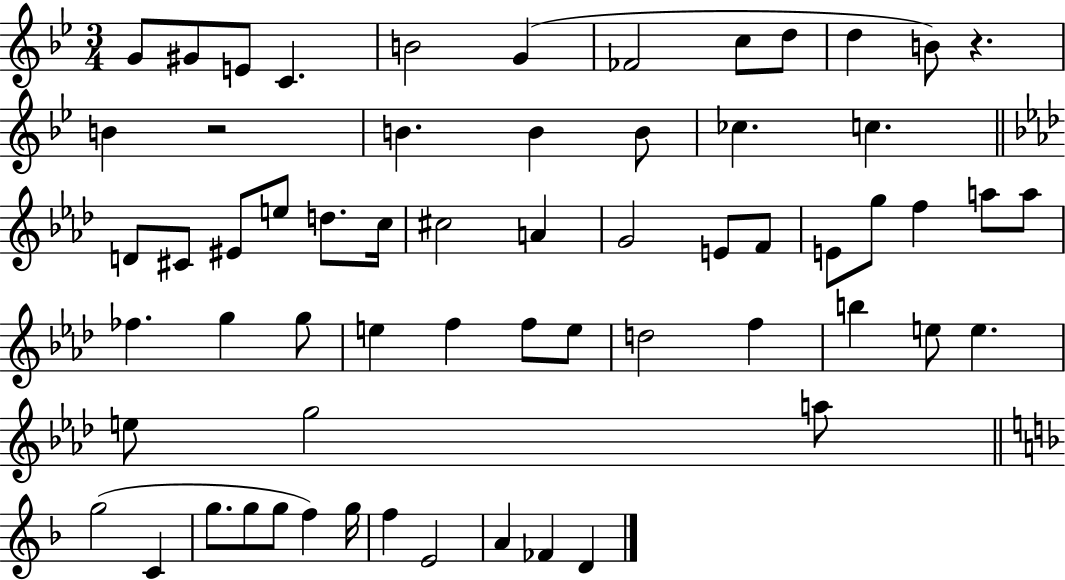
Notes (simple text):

G4/e G#4/e E4/e C4/q. B4/h G4/q Fb4/h C5/e D5/e D5/q B4/e R/q. B4/q R/h B4/q. B4/q B4/e Cb5/q. C5/q. D4/e C#4/e E#4/e E5/e D5/e. C5/s C#5/h A4/q G4/h E4/e F4/e E4/e G5/e F5/q A5/e A5/e Fb5/q. G5/q G5/e E5/q F5/q F5/e E5/e D5/h F5/q B5/q E5/e E5/q. E5/e G5/h A5/e G5/h C4/q G5/e. G5/e G5/e F5/q G5/s F5/q E4/h A4/q Fb4/q D4/q